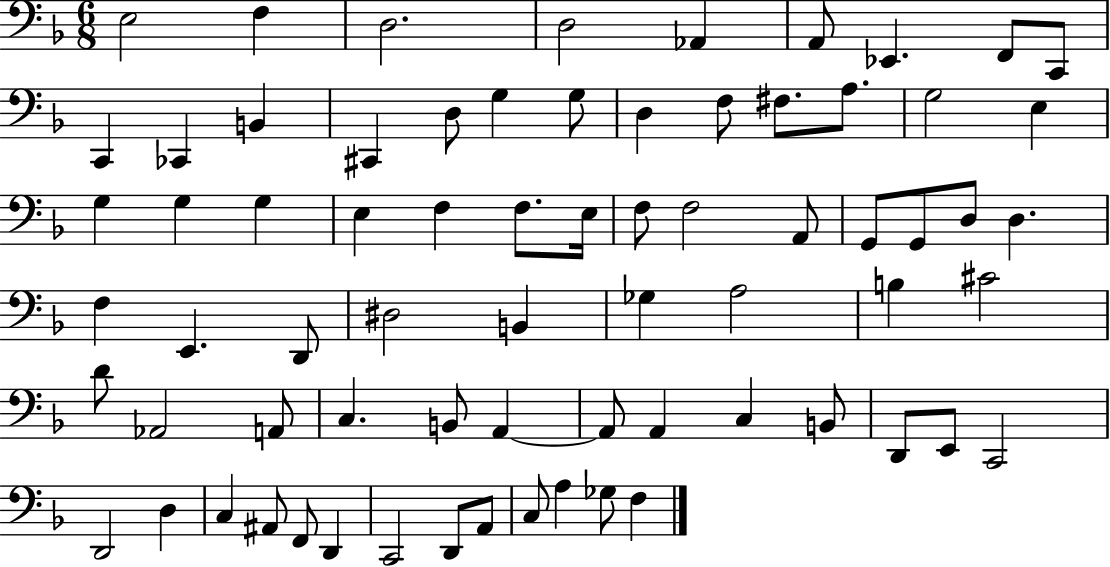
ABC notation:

X:1
T:
M:6/8
L:1/8
K:F clef=bass
E,4 F,2 | D,6 | D,4 _A,,2 | A,, _E,,3 F,, C,, |
C,,2 _C,,2 =B,,2 | ^C,,2 D, G,2 G, | D,2 F, ^F,3/2 A,3/2 | G,4 E,2 |
G,2 G,2 G,2 | E,2 F,2 F,3/2 E,/2 | F, F,4 A,, | G,, G,, D, D,3 |
F,2 E,,3 D,, | ^D,4 =B,,2 | _G,2 A,4 | =B,2 ^C4 |
D _A,,4 =A,, | C,3 =B,, A,,2- | A,, A,,2 C,2 =B,, | D,, E,, C,,4 |
D,,4 D,2 | C,2 ^A,, F,, D,,2 | C,,4 D,, A,, | C, A,2 _G, F,2 |]